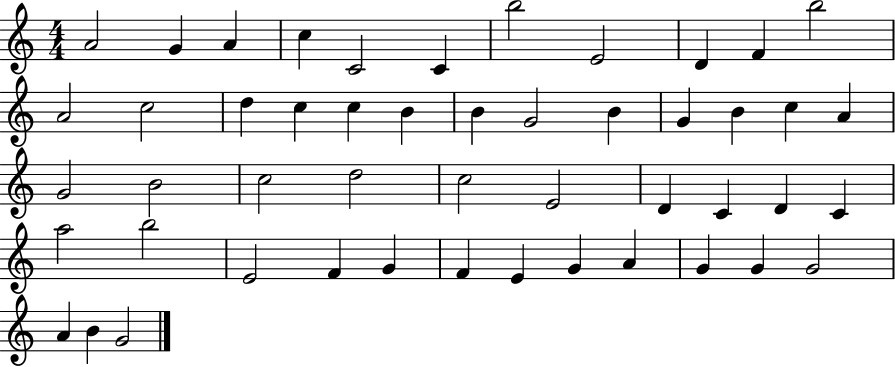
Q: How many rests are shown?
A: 0